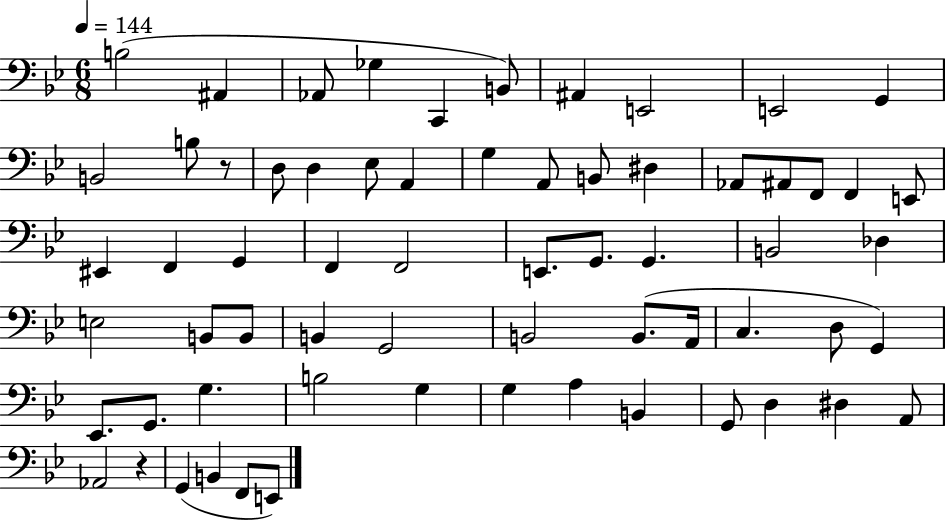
{
  \clef bass
  \numericTimeSignature
  \time 6/8
  \key bes \major
  \tempo 4 = 144
  b2( ais,4 | aes,8 ges4 c,4 b,8) | ais,4 e,2 | e,2 g,4 | \break b,2 b8 r8 | d8 d4 ees8 a,4 | g4 a,8 b,8 dis4 | aes,8 ais,8 f,8 f,4 e,8 | \break eis,4 f,4 g,4 | f,4 f,2 | e,8. g,8. g,4. | b,2 des4 | \break e2 b,8 b,8 | b,4 g,2 | b,2 b,8.( a,16 | c4. d8 g,4) | \break ees,8. g,8. g4. | b2 g4 | g4 a4 b,4 | g,8 d4 dis4 a,8 | \break aes,2 r4 | g,4( b,4 f,8 e,8) | \bar "|."
}